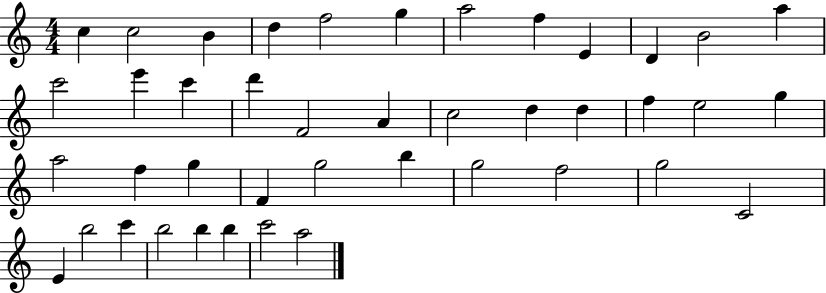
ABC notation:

X:1
T:
M:4/4
L:1/8
K:C
c2 c4 B2 | d2 f4 g2 | a4 f2 E2 | D2 B4 a2 |
c'4 e'2 c'2 | d'2 F4 A2 | c4 d2 d2 | f2 e4 g2 |
a4 f2 g2 | F2 g4 b2 | g4 f4 | g4 C4 |
E2 b4 c'2 | b4 b2 b2 | c'4 a4 |]